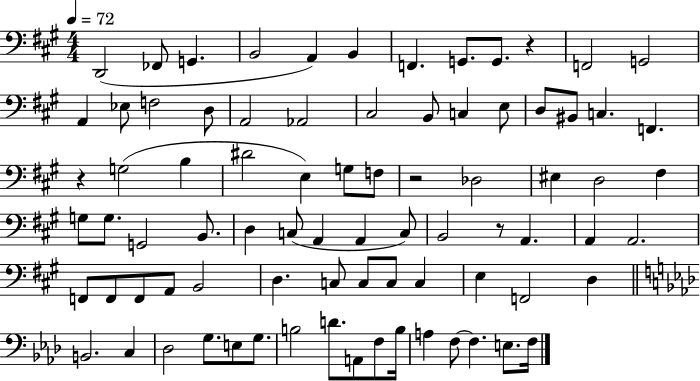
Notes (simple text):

D2/h Fb2/e G2/q. B2/h A2/q B2/q F2/q. G2/e. G2/e. R/q F2/h G2/h A2/q Eb3/e F3/h D3/e A2/h Ab2/h C#3/h B2/e C3/q E3/e D3/e B#2/e C3/q. F2/q. R/q G3/h B3/q D#4/h E3/q G3/e F3/e R/h Db3/h E#3/q D3/h F#3/q G3/e G3/e. G2/h B2/e. D3/q C3/e A2/q A2/q C3/e B2/h R/e A2/q. A2/q A2/h. F2/e F2/e F2/e A2/e B2/h D3/q. C3/e C3/e C3/e C3/q E3/q F2/h D3/q B2/h. C3/q Db3/h G3/e. E3/e G3/e. B3/h D4/e. A2/e F3/e B3/s A3/q F3/e F3/q. E3/e. F3/s